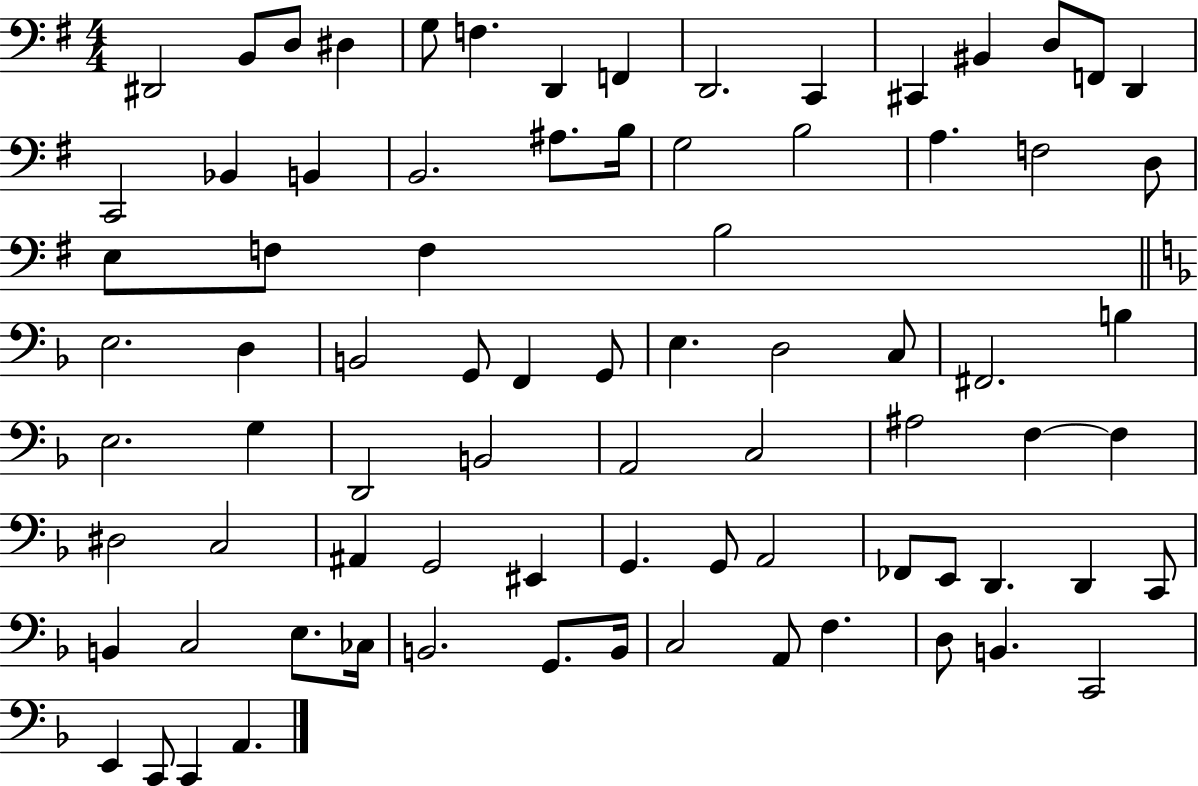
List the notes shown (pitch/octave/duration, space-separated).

D#2/h B2/e D3/e D#3/q G3/e F3/q. D2/q F2/q D2/h. C2/q C#2/q B#2/q D3/e F2/e D2/q C2/h Bb2/q B2/q B2/h. A#3/e. B3/s G3/h B3/h A3/q. F3/h D3/e E3/e F3/e F3/q B3/h E3/h. D3/q B2/h G2/e F2/q G2/e E3/q. D3/h C3/e F#2/h. B3/q E3/h. G3/q D2/h B2/h A2/h C3/h A#3/h F3/q F3/q D#3/h C3/h A#2/q G2/h E#2/q G2/q. G2/e A2/h Fb2/e E2/e D2/q. D2/q C2/e B2/q C3/h E3/e. Cb3/s B2/h. G2/e. B2/s C3/h A2/e F3/q. D3/e B2/q. C2/h E2/q C2/e C2/q A2/q.